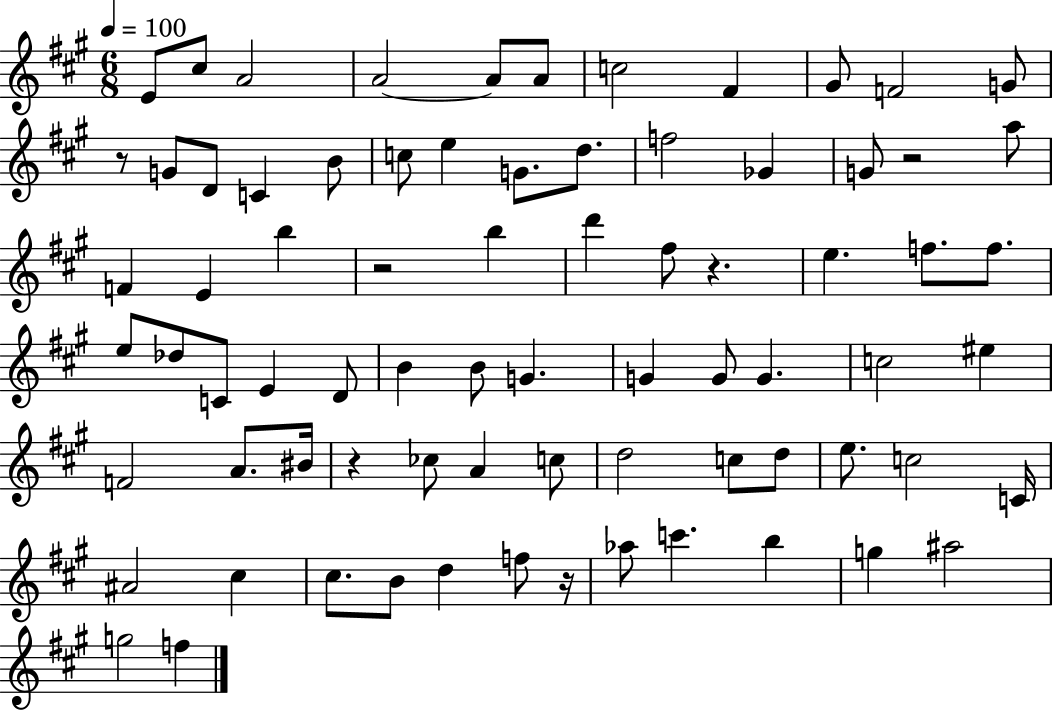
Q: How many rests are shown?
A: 6